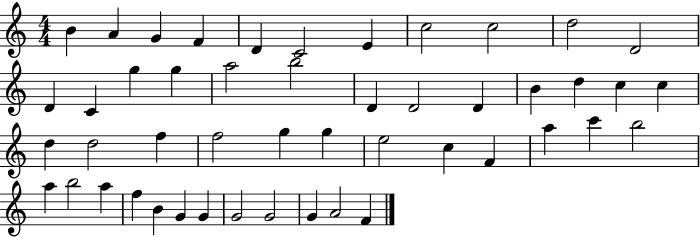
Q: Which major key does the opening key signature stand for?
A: C major